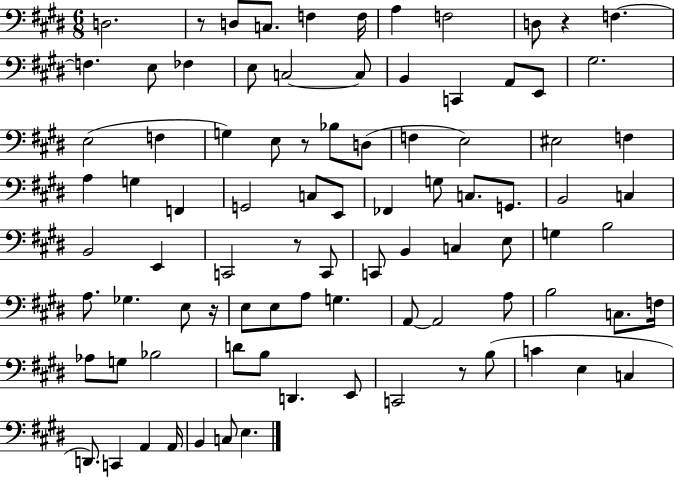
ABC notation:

X:1
T:
M:6/8
L:1/8
K:E clef=bass
=D,6 | z =D, =C,3/2 =F,2 =F,/2 | A,2 =F,4 | =D, z2 =F,3- |
=F,3 E, _F,2 | E, =C,4- =C, | B,,2 =C,,2 A,, E,, | G,6 |
(E,4 =F,2 | =G,2) E, z _B, (=D, | =F,2 E,4) | ^E,4 =F,2 |
A,2 =G,2 =F,,2 | =G,,4 =C, E,, | _F,,2 =G, =C,3/2 =G,,3/2 | B,,4 =C,2 |
B,,4 E,,2 | =C,,4 z =C,, | =C,, B,,2 =C,2 E, | =G,2 B,4 |
A,3/2 _G,3 E, z/2 | E, E, A, =G,3 | A,,- A,,4 A, | B,4 =C,3/2 =F,/2 |
_A, =G, _B,4 | =D B, =D,,3 E,, | =C,,4 z (B, | =C2 E,2 =C,2 |
=D,,3/2) =C,,2 A,,2 A,,/2 | B,,2 =C, E,3 |]